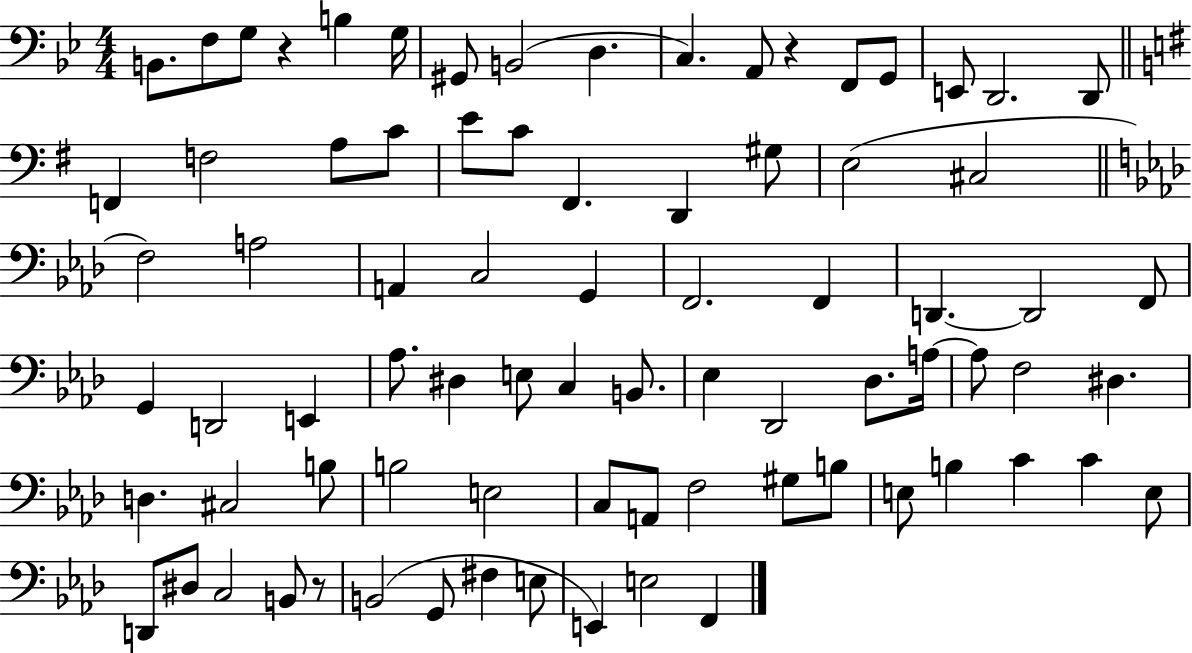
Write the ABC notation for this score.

X:1
T:
M:4/4
L:1/8
K:Bb clef=bass
=B,,3/2 F, G, z2 =B,2 G,/2 | ^G,, (=B,,4 D,3 | C,3) A,, z2 F,, G,, | =E,, D,,6 D,, ||
K:Em clef=bass
=F,,2 =F,4 A, C | E C F,,3 D,,2 ^G, | (E,4 ^C,4 ||
K:Ab clef=bass
F,4) =A,4 | =A,,2 C,4 G,,2 | F,,6 F,,2 | =D,,3- =D,,4 F,, |
G,,2 =D,,4 =E,,2 | A,3/2 ^D,2 =E, C,2 =B,,3/2 | E,2 D,,4 D,3/2 =A,/2- | =A, F,4 ^D,3 |
=D,3 ^C,4 =B, | =B,4 =E,4 | C, =A,, F,4 ^G, =B, | =E, =B,2 C2 C2 =E, |
=D,, ^D, C,4 =B,, z | (=B,,4 G,, ^F,2 =E, | =E,,2) =E,4 F,,2 |]